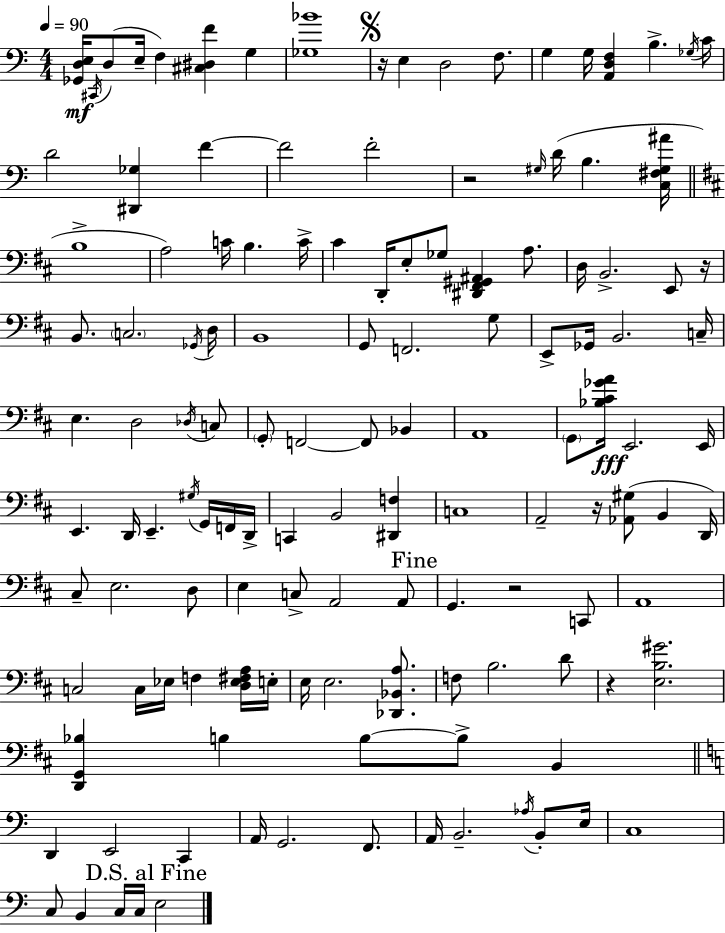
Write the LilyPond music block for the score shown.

{
  \clef bass
  \numericTimeSignature
  \time 4/4
  \key c \major
  \tempo 4 = 90
  <ges, d e>16\mf \acciaccatura { cis,16 }( d8 e16-- f4) <cis dis f'>4 g4 | <ges bes'>1 | \mark \markup { \musicglyph "scripts.segno" } r16 e4 d2 f8. | g4 g16 <a, d f>4 b4.-> \acciaccatura { ges16 } c'16 | \break d'2 <dis, ges>4 f'4~ | f'2 f'2-. | r2 \grace { gis16 } d'16( b4. <c fis gis ais'>16 | \bar "||" \break \key d \major b1-> | a2) c'16 b4. c'16-> | cis'4 d,16-. e8-. ges8 <dis, fis, gis, ais,>4 a8. | d16 b,2.-> e,8 r16 | \break b,8. \parenthesize c2. \acciaccatura { ges,16 } d16 | b,1 | g,8 f,2. g8 | e,8-> ges,16 b,2. c16-- | \break e4. d2 \acciaccatura { des16 } c8 | \parenthesize g,8-. f,2~ f,8 bes,4 | a,1 | \parenthesize g,8 <bes cis' ges' a'>16\fff e,2. e,16 | \break e,4. d,16 e,4.-- \acciaccatura { gis16 } g,16 f,16 d,16-> | c,4 b,2 <dis, f>4 | c1 | a,2-- r16 <aes, gis>8( b,4 d,16) | \break cis8-- e2. d8 | e4 c8-> a,2 a,8 | \once \override Score.RehearsalMark.break-visibility = #begin-of-line-invisible \once \override Score.RehearsalMark.self-alignment-X = #RIGHT \mark "Fine" g,4. r2 c,8 | a,1 | \break c2 c16 ees16 f4 <d ees fis a>16 e16-. | e16 e2. <des, bes, a>8. | f8 b2. d'8 | r4 <e b gis'>2. | \break <d, g, bes>4 b4 b8~ b8-> b,4 | \bar "||" \break \key c \major d,4 e,2 c,4 | a,16 g,2. f,8. | a,16 b,2.-- \acciaccatura { aes16 } b,8-. e16 | c1 | \break c8 b,4 c16 c16 e2 | \once \override Score.RehearsalMark.break-visibility = #begin-of-line-invisible \once \override Score.RehearsalMark.self-alignment-X = #RIGHT \mark "D.S. al Fine" \bar "|."
}